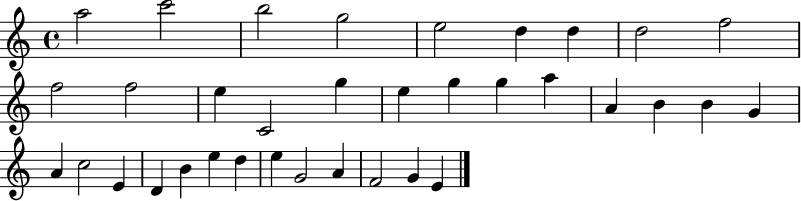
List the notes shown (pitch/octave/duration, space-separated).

A5/h C6/h B5/h G5/h E5/h D5/q D5/q D5/h F5/h F5/h F5/h E5/q C4/h G5/q E5/q G5/q G5/q A5/q A4/q B4/q B4/q G4/q A4/q C5/h E4/q D4/q B4/q E5/q D5/q E5/q G4/h A4/q F4/h G4/q E4/q